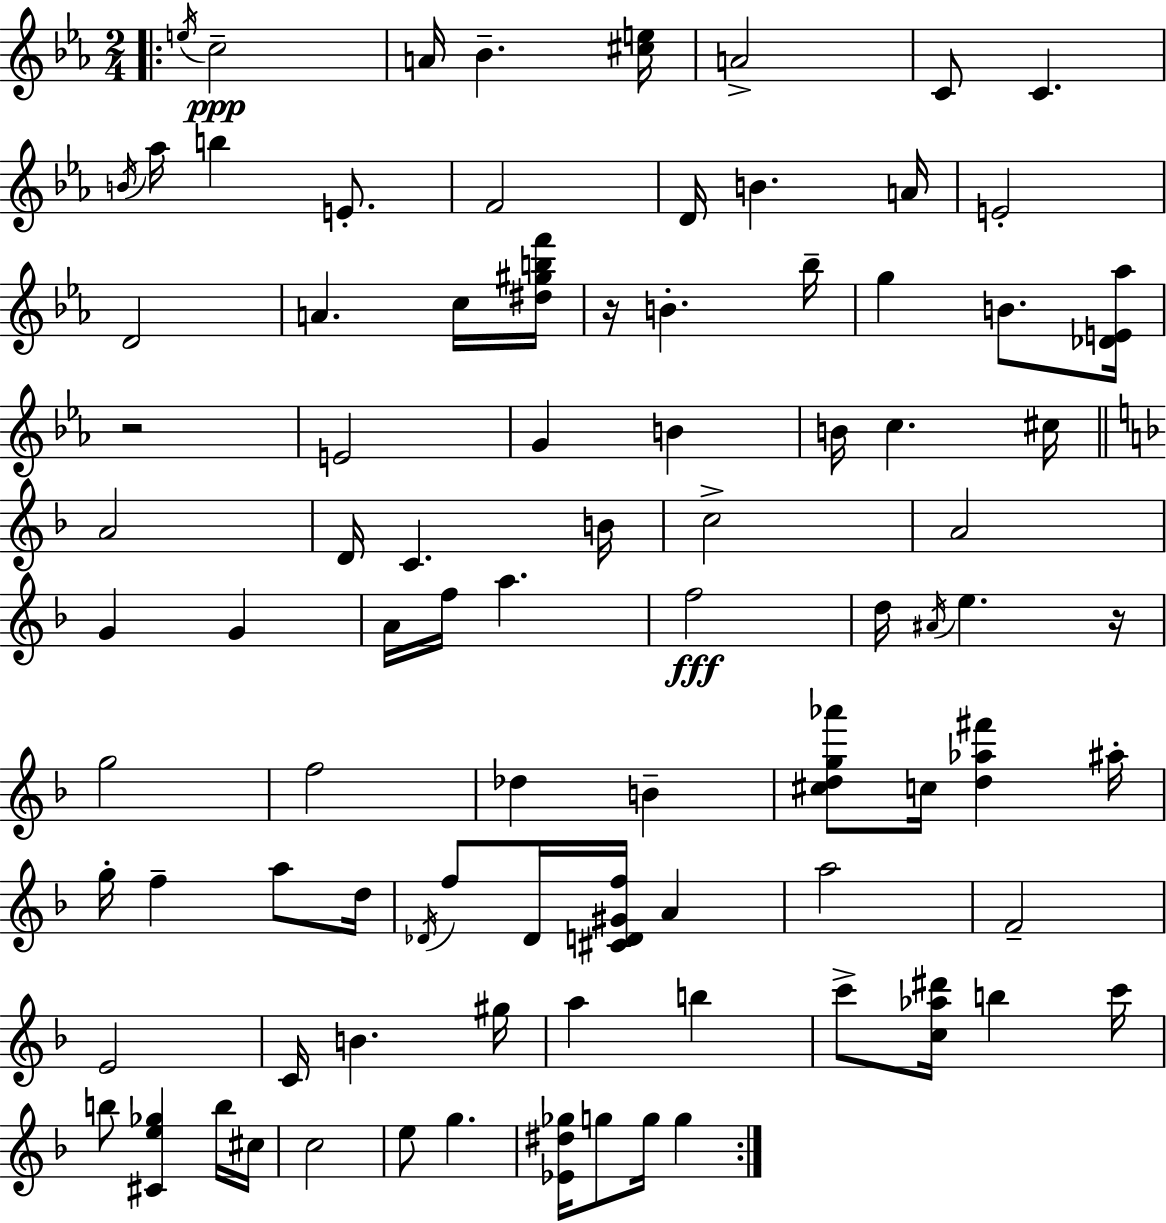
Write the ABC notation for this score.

X:1
T:
M:2/4
L:1/8
K:Eb
|: {/=e/2} !ppp!!tenuto!c4 | =A/2 !tenuto!B3 [^c=e]/2 | !accent!=A4 | C C3 |
{/=B/2} a/2 =b2 .=E3/2 | F4 | D/2 =B3 =A/2 | .=E4 |
D4 | =A3 c/2 [^d^g=bf']/2 | z/2 .=B3 !tenuto!_b/2 | g2 =B3/2 [_D=Ea]/2 |
z4 | =E4 | G2 =B2 | =B/2 c3 ^c/2 ||
K:Dm
A4 | D/2 C3 =B/2 | !accent!c4 | A4 |
G2 G2 | A/2 f/2 a3 | !fff!f4 | d/2 {/^A/2} e3 z/2 |
g4 | f4 | _d2 !tenuto!=B2 | [^cdg_a'] =c/2 [d_a^f']2 .^a/2 |
.g/2 !tenuto!f2 a d/2 | {/_D/2} f _D/2 [^C=D^Gf]/2 A2 | a4 | !tenuto!F4 |
E4 | C/2 =B3 ^g/2 | a2 =b2 | !accent!c' [c_a^d']/2 =b2 c'/2 |
=b [^Ce_g]2 =b/2 ^c/2 | c4 | e g3 | [_E^d_g]/2 =g =g/2 =g2 :|